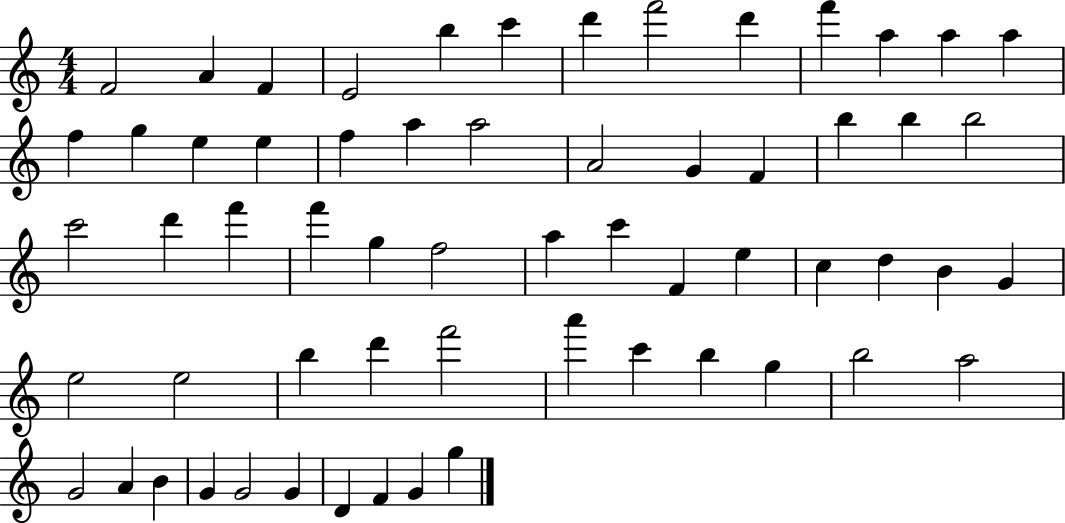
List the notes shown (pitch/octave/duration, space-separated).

F4/h A4/q F4/q E4/h B5/q C6/q D6/q F6/h D6/q F6/q A5/q A5/q A5/q F5/q G5/q E5/q E5/q F5/q A5/q A5/h A4/h G4/q F4/q B5/q B5/q B5/h C6/h D6/q F6/q F6/q G5/q F5/h A5/q C6/q F4/q E5/q C5/q D5/q B4/q G4/q E5/h E5/h B5/q D6/q F6/h A6/q C6/q B5/q G5/q B5/h A5/h G4/h A4/q B4/q G4/q G4/h G4/q D4/q F4/q G4/q G5/q